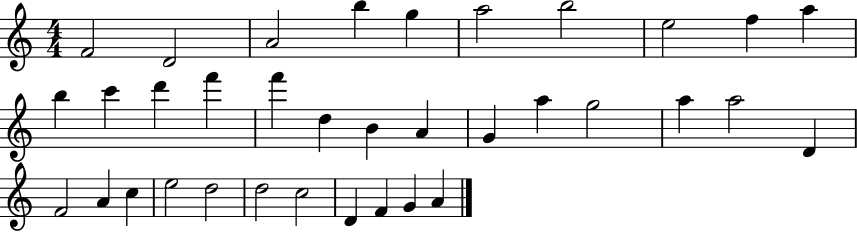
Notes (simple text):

F4/h D4/h A4/h B5/q G5/q A5/h B5/h E5/h F5/q A5/q B5/q C6/q D6/q F6/q F6/q D5/q B4/q A4/q G4/q A5/q G5/h A5/q A5/h D4/q F4/h A4/q C5/q E5/h D5/h D5/h C5/h D4/q F4/q G4/q A4/q